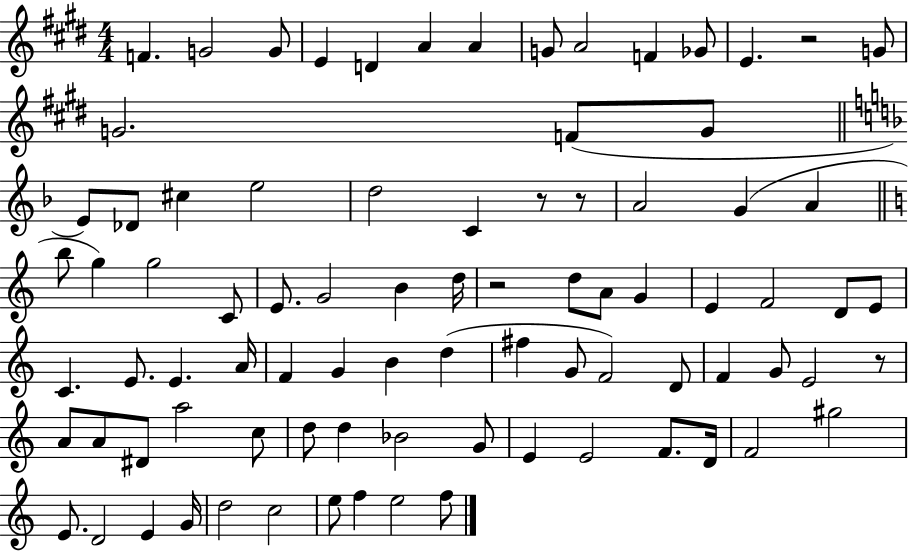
F4/q. G4/h G4/e E4/q D4/q A4/q A4/q G4/e A4/h F4/q Gb4/e E4/q. R/h G4/e G4/h. F4/e G4/e E4/e Db4/e C#5/q E5/h D5/h C4/q R/e R/e A4/h G4/q A4/q B5/e G5/q G5/h C4/e E4/e. G4/h B4/q D5/s R/h D5/e A4/e G4/q E4/q F4/h D4/e E4/e C4/q. E4/e. E4/q. A4/s F4/q G4/q B4/q D5/q F#5/q G4/e F4/h D4/e F4/q G4/e E4/h R/e A4/e A4/e D#4/e A5/h C5/e D5/e D5/q Bb4/h G4/e E4/q E4/h F4/e. D4/s F4/h G#5/h E4/e. D4/h E4/q G4/s D5/h C5/h E5/e F5/q E5/h F5/e